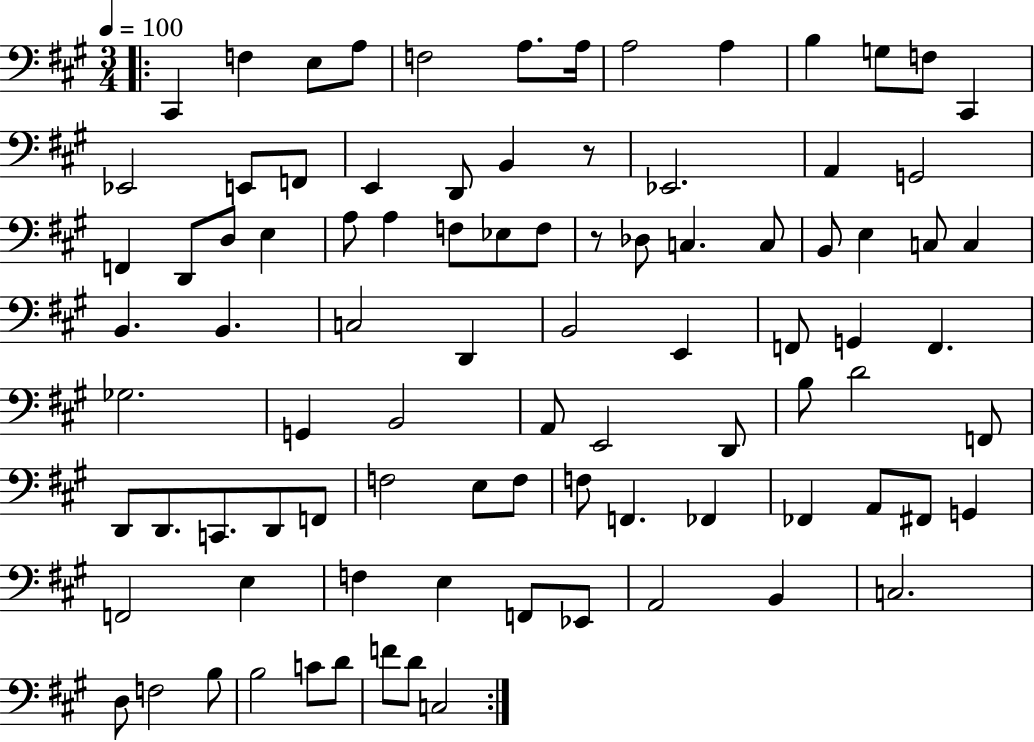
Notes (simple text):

C#2/q F3/q E3/e A3/e F3/h A3/e. A3/s A3/h A3/q B3/q G3/e F3/e C#2/q Eb2/h E2/e F2/e E2/q D2/e B2/q R/e Eb2/h. A2/q G2/h F2/q D2/e D3/e E3/q A3/e A3/q F3/e Eb3/e F3/e R/e Db3/e C3/q. C3/e B2/e E3/q C3/e C3/q B2/q. B2/q. C3/h D2/q B2/h E2/q F2/e G2/q F2/q. Gb3/h. G2/q B2/h A2/e E2/h D2/e B3/e D4/h F2/e D2/e D2/e. C2/e. D2/e F2/e F3/h E3/e F3/e F3/e F2/q. Fb2/q Fb2/q A2/e F#2/e G2/q F2/h E3/q F3/q E3/q F2/e Eb2/e A2/h B2/q C3/h. D3/e F3/h B3/e B3/h C4/e D4/e F4/e D4/e C3/h